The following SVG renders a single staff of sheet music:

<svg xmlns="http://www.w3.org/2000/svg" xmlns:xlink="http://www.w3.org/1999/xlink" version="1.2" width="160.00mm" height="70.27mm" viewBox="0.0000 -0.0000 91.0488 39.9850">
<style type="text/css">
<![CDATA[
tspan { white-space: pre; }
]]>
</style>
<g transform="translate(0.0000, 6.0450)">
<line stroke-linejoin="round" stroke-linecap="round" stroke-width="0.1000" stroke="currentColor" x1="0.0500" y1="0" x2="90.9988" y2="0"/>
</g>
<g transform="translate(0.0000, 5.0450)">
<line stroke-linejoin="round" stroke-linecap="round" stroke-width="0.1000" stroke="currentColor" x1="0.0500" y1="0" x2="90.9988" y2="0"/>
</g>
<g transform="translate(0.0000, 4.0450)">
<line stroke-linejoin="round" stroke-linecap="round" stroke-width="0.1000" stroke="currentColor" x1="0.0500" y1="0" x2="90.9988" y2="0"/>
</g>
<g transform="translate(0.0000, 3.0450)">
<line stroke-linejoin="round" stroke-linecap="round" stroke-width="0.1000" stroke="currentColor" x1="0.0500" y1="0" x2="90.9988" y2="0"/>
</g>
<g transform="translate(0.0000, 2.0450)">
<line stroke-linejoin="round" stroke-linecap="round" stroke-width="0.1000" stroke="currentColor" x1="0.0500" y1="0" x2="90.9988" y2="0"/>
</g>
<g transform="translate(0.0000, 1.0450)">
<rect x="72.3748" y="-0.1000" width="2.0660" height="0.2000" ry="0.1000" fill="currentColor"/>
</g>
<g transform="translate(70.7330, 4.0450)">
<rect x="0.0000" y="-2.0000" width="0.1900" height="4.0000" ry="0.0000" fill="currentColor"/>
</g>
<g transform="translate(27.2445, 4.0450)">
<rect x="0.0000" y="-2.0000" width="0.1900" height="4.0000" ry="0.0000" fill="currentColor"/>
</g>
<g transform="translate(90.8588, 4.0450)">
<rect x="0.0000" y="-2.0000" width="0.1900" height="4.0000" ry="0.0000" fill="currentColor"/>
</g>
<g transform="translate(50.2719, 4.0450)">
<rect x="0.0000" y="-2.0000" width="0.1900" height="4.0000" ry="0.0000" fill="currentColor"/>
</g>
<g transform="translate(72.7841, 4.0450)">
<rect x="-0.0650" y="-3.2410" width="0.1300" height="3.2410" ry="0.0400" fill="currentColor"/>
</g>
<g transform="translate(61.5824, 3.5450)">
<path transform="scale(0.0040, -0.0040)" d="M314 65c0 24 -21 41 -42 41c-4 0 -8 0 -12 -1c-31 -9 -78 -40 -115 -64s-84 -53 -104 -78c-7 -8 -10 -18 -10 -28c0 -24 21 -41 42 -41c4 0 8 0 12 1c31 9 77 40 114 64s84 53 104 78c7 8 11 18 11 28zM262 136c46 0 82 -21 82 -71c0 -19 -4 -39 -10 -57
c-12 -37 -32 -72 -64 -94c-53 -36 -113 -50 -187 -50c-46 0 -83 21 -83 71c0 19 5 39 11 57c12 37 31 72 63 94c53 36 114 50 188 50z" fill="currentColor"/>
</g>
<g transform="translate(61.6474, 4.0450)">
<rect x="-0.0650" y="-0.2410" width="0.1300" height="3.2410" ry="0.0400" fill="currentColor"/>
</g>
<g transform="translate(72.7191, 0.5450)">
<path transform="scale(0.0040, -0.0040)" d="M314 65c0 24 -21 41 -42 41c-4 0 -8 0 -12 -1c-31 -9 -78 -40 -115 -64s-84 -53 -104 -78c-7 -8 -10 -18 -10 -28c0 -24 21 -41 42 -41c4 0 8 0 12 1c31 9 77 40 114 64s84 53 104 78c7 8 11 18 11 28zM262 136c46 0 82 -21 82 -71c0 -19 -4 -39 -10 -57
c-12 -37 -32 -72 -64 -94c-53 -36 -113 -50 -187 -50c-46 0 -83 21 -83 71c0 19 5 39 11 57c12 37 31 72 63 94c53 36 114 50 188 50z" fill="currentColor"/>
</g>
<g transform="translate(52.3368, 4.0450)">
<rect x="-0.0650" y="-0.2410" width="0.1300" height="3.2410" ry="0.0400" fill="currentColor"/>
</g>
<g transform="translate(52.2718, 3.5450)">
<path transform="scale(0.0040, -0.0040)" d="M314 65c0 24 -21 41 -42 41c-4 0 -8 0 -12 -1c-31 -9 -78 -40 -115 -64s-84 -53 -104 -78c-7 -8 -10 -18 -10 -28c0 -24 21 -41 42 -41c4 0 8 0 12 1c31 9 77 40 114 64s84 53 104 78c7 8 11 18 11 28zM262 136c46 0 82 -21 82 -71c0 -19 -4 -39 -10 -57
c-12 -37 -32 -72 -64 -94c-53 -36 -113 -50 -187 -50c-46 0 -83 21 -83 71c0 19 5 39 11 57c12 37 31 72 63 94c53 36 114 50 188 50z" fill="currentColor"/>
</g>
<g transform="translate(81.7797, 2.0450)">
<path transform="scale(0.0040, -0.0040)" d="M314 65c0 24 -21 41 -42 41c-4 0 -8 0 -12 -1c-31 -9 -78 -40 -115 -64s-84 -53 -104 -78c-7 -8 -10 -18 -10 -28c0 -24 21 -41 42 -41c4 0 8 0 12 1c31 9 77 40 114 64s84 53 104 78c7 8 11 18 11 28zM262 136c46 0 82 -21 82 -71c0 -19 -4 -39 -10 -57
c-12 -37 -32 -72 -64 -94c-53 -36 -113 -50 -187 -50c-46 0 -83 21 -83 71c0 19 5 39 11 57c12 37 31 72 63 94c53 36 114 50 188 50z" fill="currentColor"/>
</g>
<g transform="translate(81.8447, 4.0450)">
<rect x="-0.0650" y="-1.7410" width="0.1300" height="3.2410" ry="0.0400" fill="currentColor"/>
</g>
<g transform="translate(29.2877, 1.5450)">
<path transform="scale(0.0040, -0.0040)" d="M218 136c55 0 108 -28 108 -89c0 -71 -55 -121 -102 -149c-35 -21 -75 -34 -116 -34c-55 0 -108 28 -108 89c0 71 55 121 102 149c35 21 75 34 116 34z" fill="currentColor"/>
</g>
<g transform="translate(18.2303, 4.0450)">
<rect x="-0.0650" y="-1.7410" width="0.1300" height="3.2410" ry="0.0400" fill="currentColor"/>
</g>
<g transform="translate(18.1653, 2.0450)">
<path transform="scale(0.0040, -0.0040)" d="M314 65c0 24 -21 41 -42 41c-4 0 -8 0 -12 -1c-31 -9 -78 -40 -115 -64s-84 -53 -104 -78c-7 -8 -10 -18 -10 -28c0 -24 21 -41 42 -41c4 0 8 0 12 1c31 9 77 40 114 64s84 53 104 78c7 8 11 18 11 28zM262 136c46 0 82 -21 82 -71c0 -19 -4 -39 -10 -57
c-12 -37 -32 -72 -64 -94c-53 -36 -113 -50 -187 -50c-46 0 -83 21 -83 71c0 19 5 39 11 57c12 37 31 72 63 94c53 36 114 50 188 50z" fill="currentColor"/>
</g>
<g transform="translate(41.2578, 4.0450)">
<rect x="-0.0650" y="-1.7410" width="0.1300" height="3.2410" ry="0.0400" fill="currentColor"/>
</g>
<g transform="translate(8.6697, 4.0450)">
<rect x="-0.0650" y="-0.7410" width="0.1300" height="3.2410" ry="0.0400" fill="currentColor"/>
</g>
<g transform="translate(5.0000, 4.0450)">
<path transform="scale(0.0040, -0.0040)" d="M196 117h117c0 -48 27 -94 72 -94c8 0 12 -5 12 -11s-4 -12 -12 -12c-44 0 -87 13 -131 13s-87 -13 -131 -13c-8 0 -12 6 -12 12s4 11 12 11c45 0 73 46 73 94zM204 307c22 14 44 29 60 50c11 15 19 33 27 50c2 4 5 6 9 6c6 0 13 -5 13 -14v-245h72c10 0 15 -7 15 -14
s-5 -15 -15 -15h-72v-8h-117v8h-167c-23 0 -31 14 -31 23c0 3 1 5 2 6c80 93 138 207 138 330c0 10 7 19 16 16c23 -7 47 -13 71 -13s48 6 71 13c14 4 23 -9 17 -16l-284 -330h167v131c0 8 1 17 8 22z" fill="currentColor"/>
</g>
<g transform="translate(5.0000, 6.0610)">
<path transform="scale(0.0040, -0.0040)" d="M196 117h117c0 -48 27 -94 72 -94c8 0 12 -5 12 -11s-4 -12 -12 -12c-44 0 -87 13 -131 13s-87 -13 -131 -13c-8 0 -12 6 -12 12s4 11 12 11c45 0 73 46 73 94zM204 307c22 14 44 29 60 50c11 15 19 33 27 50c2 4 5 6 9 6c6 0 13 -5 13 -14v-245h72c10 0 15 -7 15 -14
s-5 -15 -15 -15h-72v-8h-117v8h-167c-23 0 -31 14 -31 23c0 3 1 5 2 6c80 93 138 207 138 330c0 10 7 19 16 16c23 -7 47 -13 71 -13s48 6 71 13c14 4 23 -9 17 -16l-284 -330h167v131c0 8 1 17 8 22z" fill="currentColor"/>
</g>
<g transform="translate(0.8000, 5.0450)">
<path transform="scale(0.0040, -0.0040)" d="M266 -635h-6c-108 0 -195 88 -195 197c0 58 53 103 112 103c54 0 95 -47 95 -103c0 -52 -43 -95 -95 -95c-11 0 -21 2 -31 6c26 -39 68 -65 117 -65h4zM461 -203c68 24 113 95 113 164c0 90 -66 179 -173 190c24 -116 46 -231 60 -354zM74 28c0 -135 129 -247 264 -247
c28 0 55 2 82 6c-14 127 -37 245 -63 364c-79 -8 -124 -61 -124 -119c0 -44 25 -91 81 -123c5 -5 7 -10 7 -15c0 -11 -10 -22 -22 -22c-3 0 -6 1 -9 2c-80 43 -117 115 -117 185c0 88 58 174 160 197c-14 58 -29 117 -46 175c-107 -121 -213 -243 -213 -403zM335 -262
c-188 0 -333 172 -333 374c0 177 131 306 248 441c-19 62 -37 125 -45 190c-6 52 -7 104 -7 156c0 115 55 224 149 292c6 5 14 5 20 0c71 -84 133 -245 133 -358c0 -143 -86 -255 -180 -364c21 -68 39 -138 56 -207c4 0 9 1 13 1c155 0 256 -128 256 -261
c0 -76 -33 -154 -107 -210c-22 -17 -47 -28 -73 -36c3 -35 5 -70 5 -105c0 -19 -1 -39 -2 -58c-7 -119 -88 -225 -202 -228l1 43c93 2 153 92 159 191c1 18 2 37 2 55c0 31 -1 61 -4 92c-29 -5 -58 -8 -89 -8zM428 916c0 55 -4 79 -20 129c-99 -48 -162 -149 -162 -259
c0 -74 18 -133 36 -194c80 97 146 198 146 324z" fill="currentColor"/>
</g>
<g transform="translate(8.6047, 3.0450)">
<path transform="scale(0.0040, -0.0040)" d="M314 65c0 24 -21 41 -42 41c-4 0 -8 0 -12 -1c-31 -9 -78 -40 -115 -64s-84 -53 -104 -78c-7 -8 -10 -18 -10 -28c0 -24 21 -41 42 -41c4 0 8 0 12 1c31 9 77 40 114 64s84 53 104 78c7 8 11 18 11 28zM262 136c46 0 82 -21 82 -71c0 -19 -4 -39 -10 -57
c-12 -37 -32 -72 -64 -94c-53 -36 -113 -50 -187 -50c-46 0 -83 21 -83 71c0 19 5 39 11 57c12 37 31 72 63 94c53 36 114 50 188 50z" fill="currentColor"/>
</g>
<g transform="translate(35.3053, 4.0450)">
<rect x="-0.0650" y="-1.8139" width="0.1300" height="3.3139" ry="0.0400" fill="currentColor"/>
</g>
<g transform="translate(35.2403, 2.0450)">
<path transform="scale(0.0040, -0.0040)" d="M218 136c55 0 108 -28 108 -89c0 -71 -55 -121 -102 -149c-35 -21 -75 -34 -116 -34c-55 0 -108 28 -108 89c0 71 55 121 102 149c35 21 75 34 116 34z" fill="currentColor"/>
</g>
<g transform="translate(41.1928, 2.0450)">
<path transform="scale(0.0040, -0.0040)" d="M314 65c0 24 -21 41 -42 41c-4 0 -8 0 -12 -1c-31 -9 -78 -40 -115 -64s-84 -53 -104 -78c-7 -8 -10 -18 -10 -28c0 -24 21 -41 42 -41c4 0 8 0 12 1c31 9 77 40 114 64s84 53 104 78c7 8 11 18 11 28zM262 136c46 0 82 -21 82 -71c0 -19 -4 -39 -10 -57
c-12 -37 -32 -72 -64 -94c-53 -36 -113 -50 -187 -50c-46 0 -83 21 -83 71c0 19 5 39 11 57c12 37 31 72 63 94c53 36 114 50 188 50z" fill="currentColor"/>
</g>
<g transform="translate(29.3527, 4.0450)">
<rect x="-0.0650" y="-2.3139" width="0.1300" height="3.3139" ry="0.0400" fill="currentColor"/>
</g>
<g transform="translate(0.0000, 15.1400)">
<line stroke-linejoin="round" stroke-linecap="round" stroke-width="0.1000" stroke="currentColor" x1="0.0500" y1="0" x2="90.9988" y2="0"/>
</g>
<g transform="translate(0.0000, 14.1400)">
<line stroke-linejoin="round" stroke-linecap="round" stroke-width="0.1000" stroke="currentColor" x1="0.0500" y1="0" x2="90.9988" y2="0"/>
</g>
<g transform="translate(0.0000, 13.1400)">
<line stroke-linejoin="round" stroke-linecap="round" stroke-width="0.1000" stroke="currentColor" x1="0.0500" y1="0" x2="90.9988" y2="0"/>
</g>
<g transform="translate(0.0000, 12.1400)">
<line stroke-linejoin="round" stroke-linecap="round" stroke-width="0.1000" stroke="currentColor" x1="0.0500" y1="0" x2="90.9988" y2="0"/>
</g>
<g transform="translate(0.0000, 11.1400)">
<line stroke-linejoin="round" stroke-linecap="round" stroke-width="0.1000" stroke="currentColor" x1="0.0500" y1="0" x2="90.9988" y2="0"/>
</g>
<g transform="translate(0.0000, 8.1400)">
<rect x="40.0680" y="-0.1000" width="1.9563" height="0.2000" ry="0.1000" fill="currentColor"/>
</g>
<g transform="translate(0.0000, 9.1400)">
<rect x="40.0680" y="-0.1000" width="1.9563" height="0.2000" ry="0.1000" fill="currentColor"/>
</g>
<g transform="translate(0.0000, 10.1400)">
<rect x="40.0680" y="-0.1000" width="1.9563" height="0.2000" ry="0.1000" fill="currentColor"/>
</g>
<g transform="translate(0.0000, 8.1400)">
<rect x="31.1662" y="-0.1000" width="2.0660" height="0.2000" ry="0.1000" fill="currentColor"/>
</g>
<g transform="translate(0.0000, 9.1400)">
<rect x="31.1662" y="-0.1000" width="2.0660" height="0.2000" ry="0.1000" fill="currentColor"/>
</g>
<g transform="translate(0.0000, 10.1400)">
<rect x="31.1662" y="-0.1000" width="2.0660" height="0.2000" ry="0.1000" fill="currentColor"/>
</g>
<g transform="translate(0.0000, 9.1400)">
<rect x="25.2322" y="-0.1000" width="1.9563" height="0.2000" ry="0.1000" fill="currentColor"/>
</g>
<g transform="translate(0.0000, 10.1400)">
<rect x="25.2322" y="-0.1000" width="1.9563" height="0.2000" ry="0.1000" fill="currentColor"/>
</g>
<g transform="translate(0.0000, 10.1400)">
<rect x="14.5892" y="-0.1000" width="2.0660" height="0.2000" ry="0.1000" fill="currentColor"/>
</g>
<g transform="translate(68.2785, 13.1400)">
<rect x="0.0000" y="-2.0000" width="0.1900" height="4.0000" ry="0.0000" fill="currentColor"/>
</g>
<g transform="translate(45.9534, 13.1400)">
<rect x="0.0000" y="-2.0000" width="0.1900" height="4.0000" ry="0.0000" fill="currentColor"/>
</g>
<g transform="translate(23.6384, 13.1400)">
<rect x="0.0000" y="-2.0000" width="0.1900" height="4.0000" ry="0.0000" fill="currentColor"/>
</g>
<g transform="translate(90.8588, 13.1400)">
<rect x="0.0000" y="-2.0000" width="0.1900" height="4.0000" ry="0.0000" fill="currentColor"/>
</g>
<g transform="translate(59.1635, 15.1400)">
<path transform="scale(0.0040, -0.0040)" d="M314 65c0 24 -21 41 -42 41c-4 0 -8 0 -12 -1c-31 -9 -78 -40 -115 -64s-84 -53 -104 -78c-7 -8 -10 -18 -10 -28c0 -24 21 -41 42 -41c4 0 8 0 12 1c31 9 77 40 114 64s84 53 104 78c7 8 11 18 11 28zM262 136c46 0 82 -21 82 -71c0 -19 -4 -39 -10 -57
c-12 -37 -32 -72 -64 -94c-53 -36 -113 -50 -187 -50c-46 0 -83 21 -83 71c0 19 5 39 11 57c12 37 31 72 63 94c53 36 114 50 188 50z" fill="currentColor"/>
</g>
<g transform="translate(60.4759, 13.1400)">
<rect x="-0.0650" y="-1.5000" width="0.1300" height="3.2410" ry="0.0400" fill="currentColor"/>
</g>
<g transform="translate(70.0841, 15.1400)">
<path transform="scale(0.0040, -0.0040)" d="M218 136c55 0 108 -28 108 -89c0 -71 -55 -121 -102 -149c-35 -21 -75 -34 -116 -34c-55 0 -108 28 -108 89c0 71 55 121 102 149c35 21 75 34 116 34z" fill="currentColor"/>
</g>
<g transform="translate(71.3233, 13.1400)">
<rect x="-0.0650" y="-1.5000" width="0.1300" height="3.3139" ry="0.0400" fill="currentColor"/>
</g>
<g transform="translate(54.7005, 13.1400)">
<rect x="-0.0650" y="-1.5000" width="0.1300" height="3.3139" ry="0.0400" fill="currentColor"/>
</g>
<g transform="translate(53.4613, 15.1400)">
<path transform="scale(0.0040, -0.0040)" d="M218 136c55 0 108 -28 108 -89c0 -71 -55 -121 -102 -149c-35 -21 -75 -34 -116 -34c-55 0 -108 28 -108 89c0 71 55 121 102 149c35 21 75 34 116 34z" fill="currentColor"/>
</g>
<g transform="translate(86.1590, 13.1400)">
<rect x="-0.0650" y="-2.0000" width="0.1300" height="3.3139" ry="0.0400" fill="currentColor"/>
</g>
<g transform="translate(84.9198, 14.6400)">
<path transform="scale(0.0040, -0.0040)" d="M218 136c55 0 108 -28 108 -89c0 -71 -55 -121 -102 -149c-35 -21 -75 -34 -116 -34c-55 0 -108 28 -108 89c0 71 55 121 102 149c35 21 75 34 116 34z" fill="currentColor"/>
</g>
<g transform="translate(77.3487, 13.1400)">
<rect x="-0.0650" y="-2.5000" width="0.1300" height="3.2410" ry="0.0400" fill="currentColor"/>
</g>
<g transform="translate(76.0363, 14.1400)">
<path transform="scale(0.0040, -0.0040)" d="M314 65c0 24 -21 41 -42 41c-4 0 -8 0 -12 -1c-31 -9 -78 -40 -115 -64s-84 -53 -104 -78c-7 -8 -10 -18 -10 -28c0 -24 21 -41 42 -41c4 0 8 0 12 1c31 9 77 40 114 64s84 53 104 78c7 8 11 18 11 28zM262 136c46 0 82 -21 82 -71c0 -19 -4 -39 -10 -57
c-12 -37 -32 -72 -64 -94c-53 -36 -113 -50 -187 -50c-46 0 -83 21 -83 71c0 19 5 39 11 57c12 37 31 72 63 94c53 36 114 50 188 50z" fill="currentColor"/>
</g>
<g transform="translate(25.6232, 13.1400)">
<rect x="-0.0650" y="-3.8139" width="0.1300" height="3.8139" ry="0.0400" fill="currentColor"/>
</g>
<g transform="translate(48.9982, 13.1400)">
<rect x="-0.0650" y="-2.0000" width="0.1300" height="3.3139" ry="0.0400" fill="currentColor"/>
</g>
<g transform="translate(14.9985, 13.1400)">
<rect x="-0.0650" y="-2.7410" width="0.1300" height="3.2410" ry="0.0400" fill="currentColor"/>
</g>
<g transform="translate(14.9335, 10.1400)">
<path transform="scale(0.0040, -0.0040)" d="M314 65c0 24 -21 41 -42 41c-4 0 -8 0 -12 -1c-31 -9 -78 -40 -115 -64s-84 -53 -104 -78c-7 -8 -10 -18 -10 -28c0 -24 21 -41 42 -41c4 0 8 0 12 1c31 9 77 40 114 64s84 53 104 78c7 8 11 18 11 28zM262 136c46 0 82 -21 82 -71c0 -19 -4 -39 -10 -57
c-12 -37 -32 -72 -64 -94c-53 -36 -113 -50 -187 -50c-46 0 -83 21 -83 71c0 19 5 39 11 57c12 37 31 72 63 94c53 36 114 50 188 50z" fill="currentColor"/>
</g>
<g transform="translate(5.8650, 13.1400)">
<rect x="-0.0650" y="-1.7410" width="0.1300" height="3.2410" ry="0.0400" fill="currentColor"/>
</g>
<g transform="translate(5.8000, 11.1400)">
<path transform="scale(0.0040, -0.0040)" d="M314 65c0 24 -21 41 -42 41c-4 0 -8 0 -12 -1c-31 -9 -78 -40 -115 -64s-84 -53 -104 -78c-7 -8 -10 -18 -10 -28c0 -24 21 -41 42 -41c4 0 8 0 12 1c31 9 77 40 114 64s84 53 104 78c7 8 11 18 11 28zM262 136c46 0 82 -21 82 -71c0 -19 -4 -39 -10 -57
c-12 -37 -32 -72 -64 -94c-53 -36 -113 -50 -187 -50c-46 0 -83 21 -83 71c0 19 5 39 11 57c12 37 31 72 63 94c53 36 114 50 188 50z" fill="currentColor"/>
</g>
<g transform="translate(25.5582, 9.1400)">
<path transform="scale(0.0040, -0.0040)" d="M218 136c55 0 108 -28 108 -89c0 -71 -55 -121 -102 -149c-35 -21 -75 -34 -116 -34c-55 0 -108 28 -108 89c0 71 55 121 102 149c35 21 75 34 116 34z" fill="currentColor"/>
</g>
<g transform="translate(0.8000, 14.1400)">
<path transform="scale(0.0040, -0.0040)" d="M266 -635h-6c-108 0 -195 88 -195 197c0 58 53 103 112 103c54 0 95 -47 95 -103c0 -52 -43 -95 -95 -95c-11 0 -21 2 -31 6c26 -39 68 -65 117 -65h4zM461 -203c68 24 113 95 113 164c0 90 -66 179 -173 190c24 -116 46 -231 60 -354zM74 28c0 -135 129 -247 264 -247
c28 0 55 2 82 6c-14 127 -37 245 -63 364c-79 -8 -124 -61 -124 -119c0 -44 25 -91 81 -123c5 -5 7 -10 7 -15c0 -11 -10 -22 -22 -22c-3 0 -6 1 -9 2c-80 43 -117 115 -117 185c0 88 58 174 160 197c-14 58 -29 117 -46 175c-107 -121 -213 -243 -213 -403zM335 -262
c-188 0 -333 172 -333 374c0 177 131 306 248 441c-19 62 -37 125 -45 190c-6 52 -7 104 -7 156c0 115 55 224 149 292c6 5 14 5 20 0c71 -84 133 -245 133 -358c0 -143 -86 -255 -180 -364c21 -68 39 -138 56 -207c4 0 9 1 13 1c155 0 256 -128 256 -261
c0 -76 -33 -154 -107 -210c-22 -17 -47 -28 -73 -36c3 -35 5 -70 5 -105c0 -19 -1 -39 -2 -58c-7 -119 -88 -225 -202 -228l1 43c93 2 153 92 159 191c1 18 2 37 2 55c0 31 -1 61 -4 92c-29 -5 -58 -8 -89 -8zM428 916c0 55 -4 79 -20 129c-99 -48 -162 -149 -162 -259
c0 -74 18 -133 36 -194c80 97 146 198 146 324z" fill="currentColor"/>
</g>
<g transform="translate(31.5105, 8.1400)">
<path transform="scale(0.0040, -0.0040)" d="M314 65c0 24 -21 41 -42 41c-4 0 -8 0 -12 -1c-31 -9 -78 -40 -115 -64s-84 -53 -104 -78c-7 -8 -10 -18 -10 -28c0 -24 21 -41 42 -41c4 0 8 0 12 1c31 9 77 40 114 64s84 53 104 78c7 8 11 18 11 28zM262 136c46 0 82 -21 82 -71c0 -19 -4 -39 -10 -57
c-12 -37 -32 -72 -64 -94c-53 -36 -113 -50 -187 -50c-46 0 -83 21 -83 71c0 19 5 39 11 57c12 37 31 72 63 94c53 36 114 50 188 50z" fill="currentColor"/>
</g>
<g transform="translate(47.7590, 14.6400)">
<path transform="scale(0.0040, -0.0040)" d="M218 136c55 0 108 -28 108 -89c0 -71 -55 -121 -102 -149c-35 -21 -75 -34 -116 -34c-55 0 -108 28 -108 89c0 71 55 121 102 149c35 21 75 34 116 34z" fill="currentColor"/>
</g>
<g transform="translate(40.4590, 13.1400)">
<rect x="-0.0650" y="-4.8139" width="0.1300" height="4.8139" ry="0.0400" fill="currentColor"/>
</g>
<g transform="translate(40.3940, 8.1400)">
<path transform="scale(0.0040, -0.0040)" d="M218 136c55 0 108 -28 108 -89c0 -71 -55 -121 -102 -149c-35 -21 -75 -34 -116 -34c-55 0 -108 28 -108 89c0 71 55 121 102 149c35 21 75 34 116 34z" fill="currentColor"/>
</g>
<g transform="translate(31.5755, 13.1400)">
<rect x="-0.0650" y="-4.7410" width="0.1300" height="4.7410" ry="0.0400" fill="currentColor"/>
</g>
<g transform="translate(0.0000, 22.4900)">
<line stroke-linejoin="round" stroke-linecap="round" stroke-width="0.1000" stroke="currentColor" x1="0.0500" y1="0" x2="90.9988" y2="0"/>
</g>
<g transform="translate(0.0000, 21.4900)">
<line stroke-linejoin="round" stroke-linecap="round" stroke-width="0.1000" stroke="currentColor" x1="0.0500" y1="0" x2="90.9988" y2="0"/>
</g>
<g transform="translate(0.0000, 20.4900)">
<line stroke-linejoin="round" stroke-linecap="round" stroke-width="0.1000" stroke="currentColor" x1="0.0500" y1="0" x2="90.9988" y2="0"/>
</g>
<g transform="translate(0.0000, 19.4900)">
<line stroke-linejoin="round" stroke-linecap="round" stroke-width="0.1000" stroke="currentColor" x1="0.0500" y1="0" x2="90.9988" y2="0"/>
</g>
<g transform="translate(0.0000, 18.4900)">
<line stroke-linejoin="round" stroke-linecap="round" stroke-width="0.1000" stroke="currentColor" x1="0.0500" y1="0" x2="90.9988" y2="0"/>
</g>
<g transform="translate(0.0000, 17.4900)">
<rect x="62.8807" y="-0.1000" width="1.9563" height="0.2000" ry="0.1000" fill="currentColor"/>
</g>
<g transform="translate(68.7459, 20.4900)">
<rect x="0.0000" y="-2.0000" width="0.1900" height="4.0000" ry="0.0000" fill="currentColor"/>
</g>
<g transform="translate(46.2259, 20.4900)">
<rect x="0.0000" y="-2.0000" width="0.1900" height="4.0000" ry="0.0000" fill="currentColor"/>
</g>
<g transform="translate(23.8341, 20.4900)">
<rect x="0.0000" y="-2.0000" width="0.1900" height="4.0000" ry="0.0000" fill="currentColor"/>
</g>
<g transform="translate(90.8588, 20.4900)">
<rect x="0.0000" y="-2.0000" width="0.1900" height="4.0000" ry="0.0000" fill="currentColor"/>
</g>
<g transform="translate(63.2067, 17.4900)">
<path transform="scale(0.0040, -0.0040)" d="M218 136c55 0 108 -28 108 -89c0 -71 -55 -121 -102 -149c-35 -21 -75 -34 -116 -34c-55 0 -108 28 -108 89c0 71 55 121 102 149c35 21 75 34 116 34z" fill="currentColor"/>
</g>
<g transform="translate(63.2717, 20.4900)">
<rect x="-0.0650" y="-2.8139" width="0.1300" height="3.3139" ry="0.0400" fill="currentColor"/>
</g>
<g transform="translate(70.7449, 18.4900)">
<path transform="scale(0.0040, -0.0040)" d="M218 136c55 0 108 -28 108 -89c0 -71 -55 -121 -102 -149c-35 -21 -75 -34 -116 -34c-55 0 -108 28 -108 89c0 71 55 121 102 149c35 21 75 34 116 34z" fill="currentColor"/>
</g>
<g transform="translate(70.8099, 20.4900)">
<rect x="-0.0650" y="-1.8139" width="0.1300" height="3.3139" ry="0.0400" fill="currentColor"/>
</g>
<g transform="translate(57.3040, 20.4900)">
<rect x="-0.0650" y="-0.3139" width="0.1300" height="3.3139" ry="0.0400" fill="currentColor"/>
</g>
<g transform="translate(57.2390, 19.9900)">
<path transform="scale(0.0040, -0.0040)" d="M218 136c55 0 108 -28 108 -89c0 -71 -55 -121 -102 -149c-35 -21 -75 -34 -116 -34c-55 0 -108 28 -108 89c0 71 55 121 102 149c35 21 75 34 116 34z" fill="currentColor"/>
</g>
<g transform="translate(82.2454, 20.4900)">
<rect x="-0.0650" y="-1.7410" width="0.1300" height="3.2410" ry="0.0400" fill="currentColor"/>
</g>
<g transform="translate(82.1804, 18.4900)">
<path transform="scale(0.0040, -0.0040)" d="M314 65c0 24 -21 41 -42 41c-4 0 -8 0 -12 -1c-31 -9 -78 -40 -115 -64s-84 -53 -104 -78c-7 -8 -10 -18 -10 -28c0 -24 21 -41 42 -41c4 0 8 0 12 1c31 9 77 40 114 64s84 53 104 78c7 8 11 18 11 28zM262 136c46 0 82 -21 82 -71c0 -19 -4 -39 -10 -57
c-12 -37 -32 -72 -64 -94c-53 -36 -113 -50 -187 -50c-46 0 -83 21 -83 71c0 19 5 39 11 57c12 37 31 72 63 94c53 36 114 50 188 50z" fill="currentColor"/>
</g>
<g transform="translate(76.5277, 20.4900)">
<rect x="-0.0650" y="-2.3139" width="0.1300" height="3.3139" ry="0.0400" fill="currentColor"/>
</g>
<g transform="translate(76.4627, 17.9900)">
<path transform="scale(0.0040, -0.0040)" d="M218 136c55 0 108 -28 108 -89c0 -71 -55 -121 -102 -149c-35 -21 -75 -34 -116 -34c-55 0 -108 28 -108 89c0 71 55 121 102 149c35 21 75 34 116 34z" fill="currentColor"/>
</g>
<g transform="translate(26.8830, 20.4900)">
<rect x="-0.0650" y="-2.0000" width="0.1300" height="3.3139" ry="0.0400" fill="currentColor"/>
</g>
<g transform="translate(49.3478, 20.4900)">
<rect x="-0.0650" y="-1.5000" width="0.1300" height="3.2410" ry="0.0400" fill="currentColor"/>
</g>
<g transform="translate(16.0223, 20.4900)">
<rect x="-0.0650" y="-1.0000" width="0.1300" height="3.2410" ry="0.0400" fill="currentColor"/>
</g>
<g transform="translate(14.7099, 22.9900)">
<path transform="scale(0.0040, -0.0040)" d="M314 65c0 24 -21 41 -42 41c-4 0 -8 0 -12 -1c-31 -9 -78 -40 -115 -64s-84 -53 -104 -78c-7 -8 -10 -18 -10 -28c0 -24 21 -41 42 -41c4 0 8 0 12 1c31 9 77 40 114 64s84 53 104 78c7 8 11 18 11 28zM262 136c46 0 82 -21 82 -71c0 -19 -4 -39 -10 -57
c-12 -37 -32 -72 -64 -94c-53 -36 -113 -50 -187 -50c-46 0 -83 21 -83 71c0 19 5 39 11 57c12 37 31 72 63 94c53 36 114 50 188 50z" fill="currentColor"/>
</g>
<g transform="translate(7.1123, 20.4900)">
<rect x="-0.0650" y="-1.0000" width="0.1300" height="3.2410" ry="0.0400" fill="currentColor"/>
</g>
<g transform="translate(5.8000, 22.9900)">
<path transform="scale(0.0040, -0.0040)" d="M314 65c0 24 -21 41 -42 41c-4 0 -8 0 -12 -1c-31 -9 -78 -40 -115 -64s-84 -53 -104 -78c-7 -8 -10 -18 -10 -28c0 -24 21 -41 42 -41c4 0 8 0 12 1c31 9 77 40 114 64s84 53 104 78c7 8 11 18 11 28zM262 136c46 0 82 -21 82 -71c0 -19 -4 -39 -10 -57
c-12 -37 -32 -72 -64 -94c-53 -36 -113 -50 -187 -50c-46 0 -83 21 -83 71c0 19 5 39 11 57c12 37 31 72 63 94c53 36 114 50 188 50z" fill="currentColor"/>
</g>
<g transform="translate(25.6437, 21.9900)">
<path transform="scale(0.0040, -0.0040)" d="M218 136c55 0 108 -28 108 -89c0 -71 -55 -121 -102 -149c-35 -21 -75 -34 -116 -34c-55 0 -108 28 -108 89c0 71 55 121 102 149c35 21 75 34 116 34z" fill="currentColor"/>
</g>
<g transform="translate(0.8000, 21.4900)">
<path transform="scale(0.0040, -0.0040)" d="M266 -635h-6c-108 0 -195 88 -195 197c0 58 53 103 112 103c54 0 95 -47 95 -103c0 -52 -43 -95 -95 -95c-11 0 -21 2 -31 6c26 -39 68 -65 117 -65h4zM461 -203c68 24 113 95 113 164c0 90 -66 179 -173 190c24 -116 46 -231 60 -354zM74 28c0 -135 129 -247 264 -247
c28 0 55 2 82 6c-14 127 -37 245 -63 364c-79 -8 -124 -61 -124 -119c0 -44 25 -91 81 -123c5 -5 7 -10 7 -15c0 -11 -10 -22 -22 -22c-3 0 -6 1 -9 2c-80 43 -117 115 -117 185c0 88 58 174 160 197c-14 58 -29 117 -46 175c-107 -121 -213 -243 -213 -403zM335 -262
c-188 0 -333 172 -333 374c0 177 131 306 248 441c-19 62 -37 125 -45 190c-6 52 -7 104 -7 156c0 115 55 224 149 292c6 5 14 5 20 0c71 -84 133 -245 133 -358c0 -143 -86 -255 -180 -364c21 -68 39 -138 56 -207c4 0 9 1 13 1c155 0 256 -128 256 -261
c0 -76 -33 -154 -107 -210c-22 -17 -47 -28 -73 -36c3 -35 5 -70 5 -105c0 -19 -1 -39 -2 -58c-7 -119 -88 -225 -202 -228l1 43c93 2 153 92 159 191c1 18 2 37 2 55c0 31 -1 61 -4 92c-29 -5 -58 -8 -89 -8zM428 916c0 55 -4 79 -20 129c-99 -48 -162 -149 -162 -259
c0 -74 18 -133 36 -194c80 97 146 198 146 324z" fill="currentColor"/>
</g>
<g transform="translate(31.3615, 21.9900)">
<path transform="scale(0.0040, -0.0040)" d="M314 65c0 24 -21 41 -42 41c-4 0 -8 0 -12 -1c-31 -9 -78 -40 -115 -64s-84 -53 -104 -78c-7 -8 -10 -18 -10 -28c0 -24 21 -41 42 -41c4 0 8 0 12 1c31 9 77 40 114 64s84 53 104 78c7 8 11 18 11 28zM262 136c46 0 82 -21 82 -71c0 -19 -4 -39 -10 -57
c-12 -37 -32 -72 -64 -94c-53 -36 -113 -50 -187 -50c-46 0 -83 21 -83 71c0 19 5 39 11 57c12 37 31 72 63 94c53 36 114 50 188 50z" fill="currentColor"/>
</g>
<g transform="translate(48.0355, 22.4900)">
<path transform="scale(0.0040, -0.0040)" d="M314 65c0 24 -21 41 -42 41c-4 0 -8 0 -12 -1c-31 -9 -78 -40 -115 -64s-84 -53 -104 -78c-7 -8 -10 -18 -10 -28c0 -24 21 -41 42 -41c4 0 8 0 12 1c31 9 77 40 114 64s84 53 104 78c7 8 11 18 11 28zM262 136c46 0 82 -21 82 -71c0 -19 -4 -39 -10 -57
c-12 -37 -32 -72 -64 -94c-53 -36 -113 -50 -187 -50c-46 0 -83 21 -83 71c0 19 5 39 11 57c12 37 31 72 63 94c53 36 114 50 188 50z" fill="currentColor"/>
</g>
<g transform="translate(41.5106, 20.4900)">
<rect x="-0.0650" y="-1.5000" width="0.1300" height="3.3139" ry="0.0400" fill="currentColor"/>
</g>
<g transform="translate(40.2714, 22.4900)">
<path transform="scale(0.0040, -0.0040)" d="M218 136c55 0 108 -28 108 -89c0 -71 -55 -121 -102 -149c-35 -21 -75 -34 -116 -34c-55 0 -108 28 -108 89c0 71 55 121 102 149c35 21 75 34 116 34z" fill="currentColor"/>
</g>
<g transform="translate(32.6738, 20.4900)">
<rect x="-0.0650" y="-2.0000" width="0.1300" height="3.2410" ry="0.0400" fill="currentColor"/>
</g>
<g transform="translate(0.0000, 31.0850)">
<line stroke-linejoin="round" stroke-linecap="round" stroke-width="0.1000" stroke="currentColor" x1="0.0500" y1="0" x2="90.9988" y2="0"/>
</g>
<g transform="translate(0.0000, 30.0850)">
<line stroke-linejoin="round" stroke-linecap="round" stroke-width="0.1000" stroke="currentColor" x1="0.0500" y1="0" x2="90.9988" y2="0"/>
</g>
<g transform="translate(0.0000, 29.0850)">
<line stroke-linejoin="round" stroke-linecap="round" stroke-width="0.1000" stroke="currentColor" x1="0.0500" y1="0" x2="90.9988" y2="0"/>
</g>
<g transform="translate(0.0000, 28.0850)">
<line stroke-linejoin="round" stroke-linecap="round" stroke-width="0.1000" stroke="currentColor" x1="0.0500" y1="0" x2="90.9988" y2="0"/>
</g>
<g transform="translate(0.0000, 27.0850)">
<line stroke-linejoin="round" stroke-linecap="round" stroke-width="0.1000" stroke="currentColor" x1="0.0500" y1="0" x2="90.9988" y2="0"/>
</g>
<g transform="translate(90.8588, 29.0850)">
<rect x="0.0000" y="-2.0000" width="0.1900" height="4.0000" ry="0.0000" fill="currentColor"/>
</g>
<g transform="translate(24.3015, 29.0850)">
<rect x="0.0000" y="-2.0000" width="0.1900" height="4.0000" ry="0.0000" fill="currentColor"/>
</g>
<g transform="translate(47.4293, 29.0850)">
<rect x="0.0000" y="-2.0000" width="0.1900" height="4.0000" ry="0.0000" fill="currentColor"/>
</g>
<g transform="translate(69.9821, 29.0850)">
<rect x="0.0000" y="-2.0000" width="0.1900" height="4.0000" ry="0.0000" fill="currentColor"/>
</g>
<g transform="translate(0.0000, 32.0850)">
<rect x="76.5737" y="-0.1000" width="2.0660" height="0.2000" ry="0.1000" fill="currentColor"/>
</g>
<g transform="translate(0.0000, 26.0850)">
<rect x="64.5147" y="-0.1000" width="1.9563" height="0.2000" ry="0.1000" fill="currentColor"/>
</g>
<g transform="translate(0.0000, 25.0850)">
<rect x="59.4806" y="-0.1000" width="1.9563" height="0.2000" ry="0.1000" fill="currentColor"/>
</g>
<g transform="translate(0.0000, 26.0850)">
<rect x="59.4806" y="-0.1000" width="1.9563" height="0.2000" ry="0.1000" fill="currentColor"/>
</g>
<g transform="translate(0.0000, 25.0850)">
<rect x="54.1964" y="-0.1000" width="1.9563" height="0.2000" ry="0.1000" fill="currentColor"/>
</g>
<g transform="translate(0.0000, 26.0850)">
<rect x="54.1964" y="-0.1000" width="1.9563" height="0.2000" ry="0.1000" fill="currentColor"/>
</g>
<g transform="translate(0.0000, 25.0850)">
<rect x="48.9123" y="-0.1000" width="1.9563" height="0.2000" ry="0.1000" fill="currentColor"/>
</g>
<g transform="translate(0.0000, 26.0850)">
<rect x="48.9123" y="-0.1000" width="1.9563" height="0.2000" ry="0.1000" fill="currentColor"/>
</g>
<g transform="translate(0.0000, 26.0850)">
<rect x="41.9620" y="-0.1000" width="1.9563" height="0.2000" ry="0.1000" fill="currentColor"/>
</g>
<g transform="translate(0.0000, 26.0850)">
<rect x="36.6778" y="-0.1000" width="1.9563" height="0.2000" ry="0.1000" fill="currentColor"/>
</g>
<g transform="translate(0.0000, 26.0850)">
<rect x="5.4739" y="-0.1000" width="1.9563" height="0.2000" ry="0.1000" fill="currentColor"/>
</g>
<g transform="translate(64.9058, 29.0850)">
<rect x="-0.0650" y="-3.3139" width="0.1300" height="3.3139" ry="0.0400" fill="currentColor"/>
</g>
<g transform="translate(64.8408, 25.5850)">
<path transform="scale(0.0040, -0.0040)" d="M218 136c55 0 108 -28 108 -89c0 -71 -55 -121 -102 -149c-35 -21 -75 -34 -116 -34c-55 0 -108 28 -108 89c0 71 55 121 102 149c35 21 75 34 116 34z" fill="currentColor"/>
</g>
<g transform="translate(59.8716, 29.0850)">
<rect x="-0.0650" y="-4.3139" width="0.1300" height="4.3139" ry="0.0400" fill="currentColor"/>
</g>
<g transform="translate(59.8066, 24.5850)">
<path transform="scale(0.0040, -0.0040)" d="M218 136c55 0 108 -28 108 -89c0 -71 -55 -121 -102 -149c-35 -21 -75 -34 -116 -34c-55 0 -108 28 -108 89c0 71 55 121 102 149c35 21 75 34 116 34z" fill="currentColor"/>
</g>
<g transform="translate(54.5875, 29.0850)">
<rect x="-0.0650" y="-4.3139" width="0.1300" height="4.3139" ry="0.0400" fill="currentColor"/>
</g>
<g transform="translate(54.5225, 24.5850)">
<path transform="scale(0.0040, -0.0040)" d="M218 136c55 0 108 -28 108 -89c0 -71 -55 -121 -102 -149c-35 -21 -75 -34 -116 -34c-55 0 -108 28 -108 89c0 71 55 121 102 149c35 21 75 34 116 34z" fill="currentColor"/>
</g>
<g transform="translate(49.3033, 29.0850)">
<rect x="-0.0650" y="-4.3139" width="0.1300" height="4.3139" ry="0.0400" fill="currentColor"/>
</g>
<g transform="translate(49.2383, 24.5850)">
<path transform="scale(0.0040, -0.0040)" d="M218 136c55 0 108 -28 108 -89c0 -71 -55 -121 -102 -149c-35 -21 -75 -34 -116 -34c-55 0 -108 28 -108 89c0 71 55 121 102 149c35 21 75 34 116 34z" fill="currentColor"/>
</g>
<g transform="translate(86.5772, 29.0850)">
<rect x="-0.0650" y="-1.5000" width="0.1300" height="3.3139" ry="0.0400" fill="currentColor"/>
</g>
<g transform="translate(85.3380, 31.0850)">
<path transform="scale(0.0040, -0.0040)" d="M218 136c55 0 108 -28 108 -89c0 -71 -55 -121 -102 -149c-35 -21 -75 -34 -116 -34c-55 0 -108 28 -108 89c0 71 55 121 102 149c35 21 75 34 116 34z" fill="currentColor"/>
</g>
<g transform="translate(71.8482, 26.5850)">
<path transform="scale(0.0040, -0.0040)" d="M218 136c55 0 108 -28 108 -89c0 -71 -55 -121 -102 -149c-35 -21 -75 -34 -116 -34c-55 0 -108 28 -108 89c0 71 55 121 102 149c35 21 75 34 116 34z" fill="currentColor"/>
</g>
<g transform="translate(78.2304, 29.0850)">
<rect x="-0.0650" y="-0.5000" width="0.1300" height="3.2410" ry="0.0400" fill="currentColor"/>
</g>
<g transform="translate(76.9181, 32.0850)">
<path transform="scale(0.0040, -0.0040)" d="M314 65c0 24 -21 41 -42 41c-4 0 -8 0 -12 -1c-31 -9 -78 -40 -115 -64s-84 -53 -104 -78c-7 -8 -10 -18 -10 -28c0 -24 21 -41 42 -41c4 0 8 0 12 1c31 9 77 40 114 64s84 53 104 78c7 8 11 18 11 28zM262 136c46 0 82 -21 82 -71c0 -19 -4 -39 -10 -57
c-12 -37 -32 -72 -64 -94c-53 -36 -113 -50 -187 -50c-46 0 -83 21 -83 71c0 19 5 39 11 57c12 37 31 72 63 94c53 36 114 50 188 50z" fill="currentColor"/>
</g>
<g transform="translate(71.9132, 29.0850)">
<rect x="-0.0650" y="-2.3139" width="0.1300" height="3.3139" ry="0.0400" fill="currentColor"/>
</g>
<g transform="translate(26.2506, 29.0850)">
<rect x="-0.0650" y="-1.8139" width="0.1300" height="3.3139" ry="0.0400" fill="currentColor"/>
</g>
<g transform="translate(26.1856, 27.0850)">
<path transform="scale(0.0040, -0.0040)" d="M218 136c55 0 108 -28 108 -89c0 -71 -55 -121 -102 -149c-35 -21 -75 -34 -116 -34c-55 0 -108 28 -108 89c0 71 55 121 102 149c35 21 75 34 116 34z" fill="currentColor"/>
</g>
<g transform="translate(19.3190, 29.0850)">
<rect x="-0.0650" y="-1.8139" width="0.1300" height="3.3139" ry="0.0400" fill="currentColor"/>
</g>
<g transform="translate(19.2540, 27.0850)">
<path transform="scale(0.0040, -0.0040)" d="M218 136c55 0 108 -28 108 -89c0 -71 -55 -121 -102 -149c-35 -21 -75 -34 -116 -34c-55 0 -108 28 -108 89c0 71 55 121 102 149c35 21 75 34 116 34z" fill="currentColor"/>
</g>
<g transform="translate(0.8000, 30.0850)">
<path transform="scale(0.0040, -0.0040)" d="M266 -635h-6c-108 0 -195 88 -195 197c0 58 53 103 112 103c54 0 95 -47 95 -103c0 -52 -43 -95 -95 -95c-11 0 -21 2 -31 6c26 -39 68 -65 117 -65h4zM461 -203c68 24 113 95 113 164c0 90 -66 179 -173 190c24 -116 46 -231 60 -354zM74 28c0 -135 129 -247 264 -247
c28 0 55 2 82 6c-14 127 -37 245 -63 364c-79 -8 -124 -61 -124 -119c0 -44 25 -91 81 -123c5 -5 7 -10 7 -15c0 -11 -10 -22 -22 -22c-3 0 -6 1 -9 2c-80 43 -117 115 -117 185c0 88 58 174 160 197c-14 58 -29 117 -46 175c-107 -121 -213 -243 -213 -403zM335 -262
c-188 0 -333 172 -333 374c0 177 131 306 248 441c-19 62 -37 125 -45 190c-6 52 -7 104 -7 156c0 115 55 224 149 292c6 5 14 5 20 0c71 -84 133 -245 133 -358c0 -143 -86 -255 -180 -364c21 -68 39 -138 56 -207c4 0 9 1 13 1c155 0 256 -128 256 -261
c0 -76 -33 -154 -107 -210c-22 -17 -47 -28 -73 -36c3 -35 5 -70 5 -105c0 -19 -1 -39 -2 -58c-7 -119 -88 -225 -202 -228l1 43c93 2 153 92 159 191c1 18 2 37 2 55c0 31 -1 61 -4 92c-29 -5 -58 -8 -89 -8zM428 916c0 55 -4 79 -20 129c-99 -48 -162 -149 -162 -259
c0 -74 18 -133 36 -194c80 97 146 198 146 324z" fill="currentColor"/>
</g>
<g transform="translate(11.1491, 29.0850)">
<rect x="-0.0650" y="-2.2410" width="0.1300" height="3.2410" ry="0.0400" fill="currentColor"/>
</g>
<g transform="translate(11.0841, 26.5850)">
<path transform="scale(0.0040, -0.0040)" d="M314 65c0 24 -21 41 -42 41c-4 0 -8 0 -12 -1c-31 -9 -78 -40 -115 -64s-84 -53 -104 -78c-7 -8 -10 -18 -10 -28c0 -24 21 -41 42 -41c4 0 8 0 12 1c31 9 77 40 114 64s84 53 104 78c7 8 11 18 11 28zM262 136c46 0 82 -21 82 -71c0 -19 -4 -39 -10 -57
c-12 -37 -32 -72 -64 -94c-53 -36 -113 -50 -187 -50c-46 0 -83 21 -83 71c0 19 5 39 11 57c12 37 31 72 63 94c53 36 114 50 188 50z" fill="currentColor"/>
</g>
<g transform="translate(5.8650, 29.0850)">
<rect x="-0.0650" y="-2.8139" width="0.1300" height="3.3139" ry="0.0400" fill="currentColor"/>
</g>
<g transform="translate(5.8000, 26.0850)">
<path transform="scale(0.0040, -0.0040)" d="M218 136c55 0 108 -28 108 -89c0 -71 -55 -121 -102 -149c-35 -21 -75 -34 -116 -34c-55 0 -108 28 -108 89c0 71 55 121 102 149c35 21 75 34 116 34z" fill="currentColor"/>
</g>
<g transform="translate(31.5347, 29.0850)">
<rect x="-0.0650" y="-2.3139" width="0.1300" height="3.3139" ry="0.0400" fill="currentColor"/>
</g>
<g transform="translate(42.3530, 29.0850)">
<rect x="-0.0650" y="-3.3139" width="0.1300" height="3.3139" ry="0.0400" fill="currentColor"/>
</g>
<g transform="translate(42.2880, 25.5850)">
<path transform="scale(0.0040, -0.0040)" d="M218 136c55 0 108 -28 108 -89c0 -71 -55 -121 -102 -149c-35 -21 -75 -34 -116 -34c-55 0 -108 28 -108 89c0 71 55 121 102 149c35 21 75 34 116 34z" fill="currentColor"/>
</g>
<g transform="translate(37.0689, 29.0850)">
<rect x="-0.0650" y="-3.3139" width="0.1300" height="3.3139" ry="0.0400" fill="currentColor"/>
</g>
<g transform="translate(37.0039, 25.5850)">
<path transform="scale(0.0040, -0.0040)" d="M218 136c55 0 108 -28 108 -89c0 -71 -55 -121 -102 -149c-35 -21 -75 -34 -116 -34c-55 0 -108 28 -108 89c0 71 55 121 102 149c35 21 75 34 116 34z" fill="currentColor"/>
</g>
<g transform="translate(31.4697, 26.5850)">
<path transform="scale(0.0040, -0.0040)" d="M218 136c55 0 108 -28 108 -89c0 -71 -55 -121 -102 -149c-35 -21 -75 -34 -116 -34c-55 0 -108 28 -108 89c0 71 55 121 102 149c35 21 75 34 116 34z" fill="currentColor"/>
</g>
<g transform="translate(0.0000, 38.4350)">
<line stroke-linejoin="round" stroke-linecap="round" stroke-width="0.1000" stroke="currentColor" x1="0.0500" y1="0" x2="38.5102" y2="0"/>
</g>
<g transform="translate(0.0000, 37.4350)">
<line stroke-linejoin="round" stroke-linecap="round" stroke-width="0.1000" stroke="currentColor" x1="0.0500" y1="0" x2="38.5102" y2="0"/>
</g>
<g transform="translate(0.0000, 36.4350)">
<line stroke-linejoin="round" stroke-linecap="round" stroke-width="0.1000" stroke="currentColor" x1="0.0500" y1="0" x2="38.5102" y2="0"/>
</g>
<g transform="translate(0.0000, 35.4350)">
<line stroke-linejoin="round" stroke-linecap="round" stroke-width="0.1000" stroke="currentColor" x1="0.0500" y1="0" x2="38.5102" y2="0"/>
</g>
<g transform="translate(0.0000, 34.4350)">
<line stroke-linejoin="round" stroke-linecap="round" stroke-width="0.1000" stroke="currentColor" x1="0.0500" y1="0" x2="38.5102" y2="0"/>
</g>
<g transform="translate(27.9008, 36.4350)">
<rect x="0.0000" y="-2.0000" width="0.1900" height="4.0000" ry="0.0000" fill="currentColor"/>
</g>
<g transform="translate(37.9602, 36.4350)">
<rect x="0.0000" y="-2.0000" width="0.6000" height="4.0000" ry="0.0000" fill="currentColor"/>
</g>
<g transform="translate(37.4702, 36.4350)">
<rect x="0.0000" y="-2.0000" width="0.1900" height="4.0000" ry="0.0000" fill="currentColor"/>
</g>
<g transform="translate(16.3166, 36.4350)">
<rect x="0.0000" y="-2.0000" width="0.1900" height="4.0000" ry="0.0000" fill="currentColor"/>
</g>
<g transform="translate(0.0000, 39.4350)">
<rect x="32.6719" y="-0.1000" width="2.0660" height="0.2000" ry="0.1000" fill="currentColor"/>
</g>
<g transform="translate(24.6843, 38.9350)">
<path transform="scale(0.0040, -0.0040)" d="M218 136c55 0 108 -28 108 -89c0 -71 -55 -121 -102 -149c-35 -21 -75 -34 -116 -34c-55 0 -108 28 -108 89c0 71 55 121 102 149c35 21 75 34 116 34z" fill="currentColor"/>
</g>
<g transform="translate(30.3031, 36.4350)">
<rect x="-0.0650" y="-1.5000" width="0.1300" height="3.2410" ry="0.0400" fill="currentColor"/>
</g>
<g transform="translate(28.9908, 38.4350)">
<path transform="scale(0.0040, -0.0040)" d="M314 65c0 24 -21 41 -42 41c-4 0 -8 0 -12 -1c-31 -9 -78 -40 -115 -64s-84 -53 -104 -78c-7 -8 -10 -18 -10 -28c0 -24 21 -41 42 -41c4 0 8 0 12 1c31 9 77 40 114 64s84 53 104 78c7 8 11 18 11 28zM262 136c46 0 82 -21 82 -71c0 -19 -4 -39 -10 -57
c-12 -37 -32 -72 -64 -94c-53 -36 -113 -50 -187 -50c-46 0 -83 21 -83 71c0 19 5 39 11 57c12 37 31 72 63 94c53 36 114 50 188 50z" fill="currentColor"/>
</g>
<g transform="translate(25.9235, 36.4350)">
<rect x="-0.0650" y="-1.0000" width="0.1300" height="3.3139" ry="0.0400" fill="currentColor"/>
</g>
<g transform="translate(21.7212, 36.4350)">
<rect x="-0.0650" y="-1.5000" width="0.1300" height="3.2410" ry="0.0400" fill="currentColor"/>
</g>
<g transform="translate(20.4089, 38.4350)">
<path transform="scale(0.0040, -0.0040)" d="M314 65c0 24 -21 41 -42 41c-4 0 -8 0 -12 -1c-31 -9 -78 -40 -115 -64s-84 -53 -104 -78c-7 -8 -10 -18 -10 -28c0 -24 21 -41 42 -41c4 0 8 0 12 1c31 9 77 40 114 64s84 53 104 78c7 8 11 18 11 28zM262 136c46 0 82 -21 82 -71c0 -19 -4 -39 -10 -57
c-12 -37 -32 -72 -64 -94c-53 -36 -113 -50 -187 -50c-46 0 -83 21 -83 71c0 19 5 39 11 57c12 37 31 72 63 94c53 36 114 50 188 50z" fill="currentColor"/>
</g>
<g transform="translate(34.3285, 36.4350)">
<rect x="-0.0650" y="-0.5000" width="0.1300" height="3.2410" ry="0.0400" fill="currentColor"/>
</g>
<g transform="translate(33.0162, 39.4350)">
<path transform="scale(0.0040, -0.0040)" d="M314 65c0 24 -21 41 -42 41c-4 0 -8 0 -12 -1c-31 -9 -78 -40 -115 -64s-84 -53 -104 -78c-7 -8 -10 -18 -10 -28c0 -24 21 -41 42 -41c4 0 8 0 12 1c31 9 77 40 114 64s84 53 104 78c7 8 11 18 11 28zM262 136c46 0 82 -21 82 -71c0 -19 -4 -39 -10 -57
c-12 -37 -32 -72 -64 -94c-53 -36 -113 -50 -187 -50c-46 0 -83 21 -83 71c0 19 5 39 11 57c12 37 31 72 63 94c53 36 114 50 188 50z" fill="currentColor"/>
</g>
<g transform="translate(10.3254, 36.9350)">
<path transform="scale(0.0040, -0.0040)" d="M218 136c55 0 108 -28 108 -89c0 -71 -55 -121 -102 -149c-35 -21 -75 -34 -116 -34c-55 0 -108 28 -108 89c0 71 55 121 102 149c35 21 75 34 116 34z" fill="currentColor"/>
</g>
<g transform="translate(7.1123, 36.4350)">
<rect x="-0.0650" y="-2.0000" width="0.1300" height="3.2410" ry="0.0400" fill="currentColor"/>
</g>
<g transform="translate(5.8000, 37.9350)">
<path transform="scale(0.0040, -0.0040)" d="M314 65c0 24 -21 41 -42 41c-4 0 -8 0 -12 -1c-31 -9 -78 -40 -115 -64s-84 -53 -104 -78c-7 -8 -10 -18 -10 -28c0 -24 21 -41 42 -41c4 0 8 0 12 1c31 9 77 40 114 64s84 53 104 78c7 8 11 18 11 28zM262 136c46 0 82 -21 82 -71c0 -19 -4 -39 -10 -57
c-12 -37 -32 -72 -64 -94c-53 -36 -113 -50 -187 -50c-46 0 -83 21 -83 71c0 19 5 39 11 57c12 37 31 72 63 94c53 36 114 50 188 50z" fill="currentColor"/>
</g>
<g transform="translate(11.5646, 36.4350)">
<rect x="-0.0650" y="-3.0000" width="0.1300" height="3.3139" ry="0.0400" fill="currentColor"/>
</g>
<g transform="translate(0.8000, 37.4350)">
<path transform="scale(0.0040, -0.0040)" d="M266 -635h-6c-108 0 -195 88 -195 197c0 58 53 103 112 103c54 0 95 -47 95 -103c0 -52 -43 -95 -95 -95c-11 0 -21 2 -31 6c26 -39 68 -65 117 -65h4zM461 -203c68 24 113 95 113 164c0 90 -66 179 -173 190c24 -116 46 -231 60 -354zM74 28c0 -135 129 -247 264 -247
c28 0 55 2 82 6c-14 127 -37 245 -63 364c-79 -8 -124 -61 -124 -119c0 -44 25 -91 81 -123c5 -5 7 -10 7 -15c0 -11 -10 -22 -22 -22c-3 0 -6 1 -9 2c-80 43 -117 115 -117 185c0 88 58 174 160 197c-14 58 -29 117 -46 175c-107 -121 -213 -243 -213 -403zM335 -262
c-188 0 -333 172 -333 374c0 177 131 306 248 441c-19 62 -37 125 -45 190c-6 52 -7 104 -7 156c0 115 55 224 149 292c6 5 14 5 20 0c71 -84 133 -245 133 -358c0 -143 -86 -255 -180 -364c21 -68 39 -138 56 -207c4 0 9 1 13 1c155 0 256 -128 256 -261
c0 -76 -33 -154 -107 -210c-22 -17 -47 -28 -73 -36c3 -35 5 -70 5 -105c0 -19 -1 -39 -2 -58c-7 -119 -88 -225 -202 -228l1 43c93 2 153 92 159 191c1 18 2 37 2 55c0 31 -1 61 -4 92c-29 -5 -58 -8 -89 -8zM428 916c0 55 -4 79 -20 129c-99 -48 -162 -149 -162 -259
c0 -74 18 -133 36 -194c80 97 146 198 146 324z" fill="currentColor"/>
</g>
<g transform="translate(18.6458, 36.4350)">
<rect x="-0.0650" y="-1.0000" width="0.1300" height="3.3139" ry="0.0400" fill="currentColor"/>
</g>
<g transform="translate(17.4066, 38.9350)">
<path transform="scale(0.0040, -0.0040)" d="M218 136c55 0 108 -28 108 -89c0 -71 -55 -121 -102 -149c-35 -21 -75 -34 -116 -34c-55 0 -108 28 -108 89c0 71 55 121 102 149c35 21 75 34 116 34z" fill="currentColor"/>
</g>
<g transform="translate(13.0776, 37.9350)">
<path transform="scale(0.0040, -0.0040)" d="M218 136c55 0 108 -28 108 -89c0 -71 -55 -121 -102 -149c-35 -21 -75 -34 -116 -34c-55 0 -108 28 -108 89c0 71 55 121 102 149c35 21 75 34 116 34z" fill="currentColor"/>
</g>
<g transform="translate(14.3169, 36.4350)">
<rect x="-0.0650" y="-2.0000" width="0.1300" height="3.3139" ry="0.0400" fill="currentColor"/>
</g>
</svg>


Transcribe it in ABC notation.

X:1
T:
M:4/4
L:1/8
K:C
d4 f4 | g2 f2 f4 | c4 c4 | b4 f4 |
f4 a4 | c'2 e'4 e'2 | F2 E2 E4 | E2 G4 F2 |
D4 D4 | F2 F4 E2 | E4 c2 a2 | f2 g2 f4 |
a2 g4 f2 | f2 g2 b2 b2 | d'2 d'2 d'2 b2 | g2 C4 E2 |
F4 A2 F2 | D2 E4 D2 | E4 C4 |]